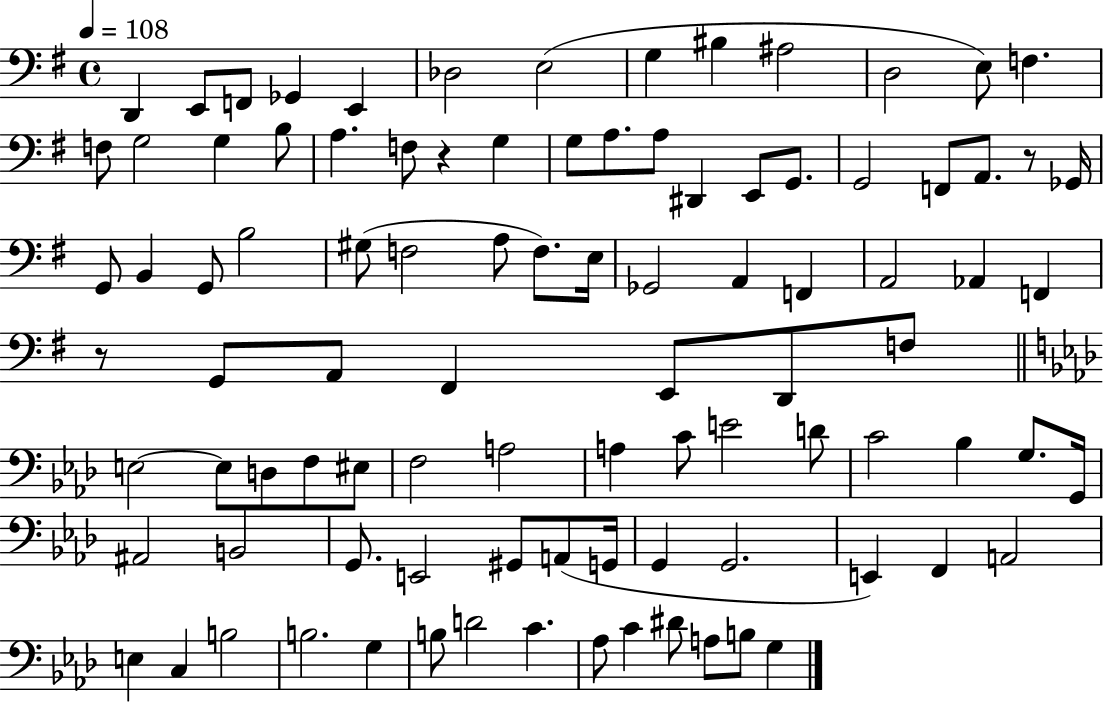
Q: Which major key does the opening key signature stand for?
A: G major